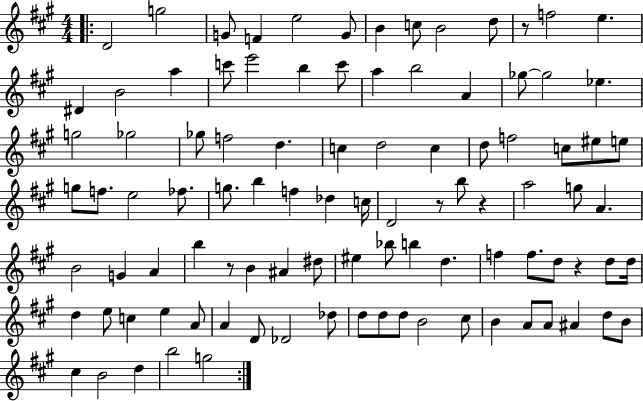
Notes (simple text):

D4/h G5/h G4/e F4/q E5/h G4/e B4/q C5/e B4/h D5/e R/e F5/h E5/q. D#4/q B4/h A5/q C6/e E6/h B5/q C6/e A5/q B5/h A4/q Gb5/e Gb5/h Eb5/q. G5/h Gb5/h Gb5/e F5/h D5/q. C5/q D5/h C5/q D5/e F5/h C5/e E#5/e E5/e G5/e F5/e. E5/h Fb5/e. G5/e. B5/q F5/q Db5/q C5/s D4/h R/e B5/e R/q A5/h G5/e A4/q. B4/h G4/q A4/q B5/q R/e B4/q A#4/q D#5/e E#5/q Bb5/e B5/q D5/q. F5/q F5/e. D5/e R/q D5/e D5/s D5/q E5/e C5/q E5/q A4/e A4/q D4/e Db4/h Db5/e D5/e D5/e D5/e B4/h C#5/e B4/q A4/e A4/e A#4/q D5/e B4/e C#5/q B4/h D5/q B5/h G5/h